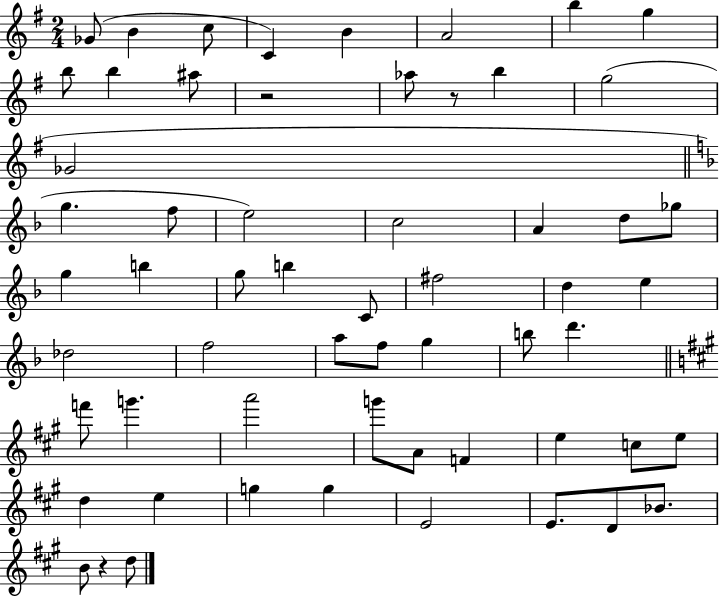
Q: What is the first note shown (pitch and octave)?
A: Gb4